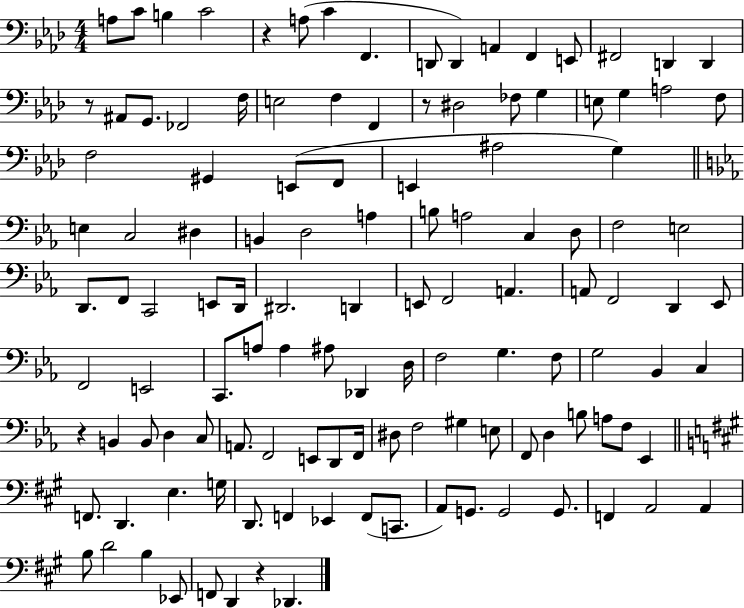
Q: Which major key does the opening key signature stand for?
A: Ab major